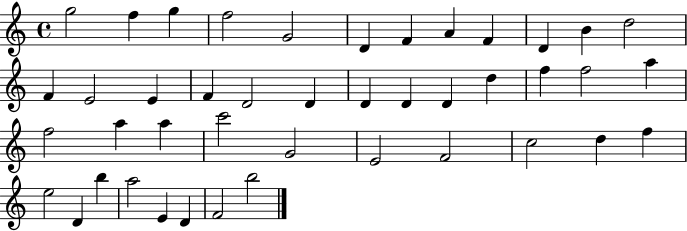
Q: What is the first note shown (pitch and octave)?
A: G5